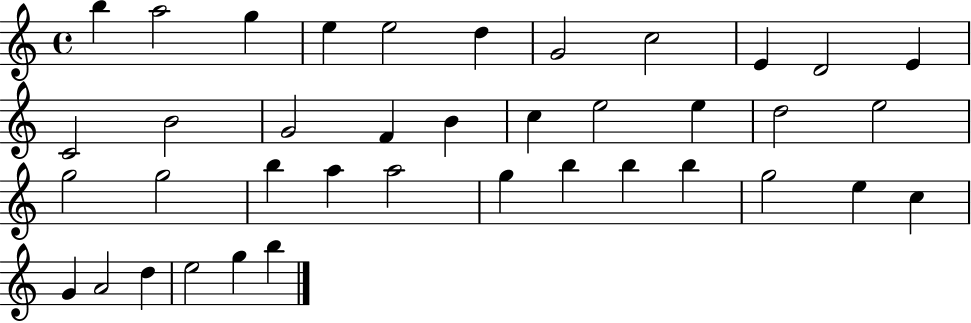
B5/q A5/h G5/q E5/q E5/h D5/q G4/h C5/h E4/q D4/h E4/q C4/h B4/h G4/h F4/q B4/q C5/q E5/h E5/q D5/h E5/h G5/h G5/h B5/q A5/q A5/h G5/q B5/q B5/q B5/q G5/h E5/q C5/q G4/q A4/h D5/q E5/h G5/q B5/q